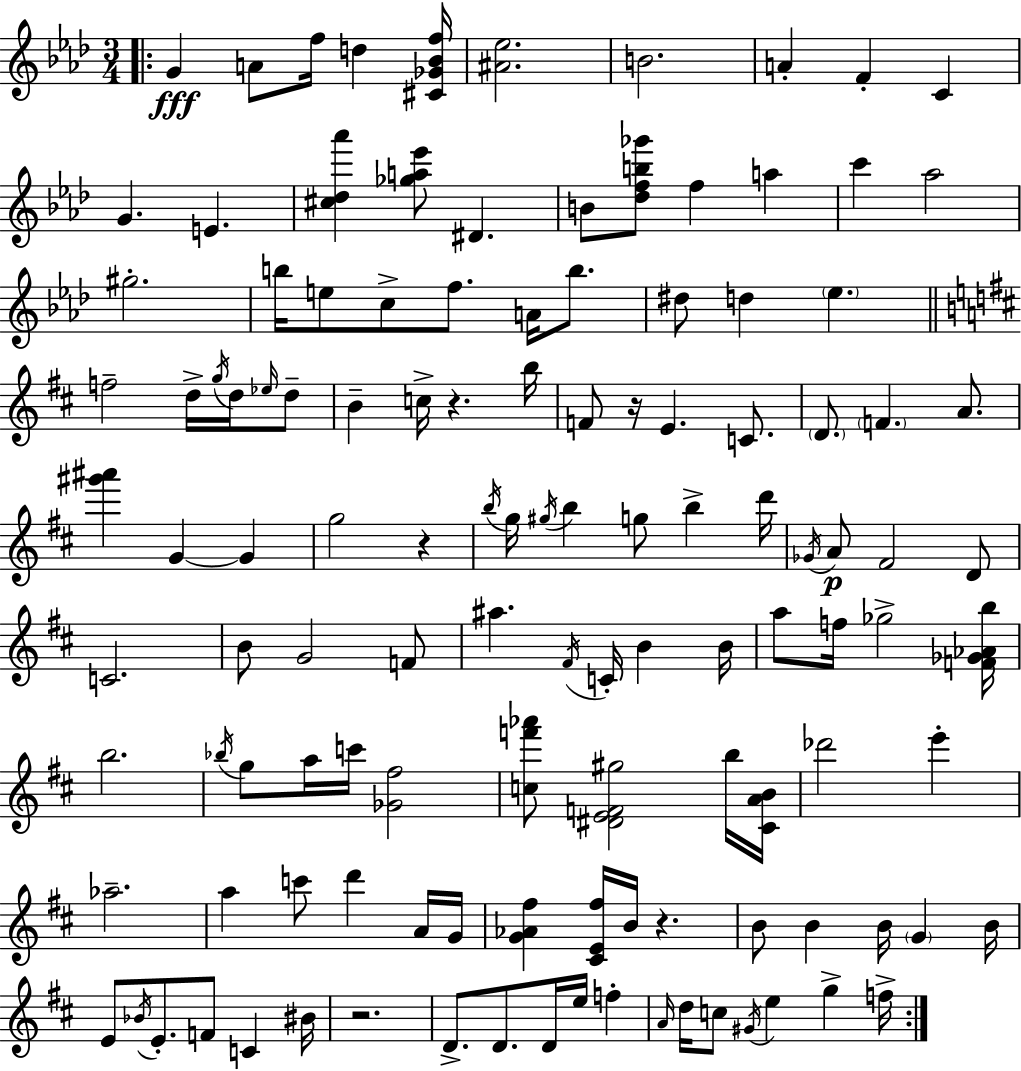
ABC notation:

X:1
T:
M:3/4
L:1/8
K:Fm
|: !fff!G2 =A f/2 =d2 [^C_GBf]/2 | [^Ae]6 | =B6 | .=A2 .F2 C2 |
G3 =E3 | [^cda']2 [_g=ae'] ^D3 | =B [df=b_g'] f2 =a2 | c'2 a4 |
.^g6 | =b/2 =e !accent!c f3/2 =A/2 =b3/2 | ^d =d2 e3 ||
K:D
!tenuto!=f4 !accent!d/2 {/g/2} d/2 {_e/2} !tenuto!d | !tenuto!B2 !accent!=c/2 z3 b/2 | =F z/2 E3 =C3/2 | D3/2 =F3 A3/2 |
[^g'^a']2 =G2- =G2 | g4 z2 | {/b/2} g/2 {/^g/2} b2 =g !accent!b2 d'/2 | {/_G/2} !p!A F4 D |
=C6 | B G4 =F | ^a3 {/F/2} .=C/2 B2 B/2 | a =f/2 !accent!_g4 [=F_G_Ab]/2 |
b6 | {/_b/2} g a/2 =c'/2 [_Gf]4 | [=c=f'_a'] [^DE=F^g]4 b/2 [^C=AB]/2 | _d'4 .e'2 |
!tenuto!_a6 | a2 =c' d'2 A/2 G/2 | [G_Af]2 [CEf]/2 B/2 z3 | B B2 B/2 G2 B/2 |
E {/_B/2} .E3/2 =F =C2 ^B/2 | z6 | !accent!D3/2 D3/2 D/2 e/2 .=f2 | {A/2} d/2 =c {/^G/2} e2 !accent!=g2 !accent!=f/2 :|